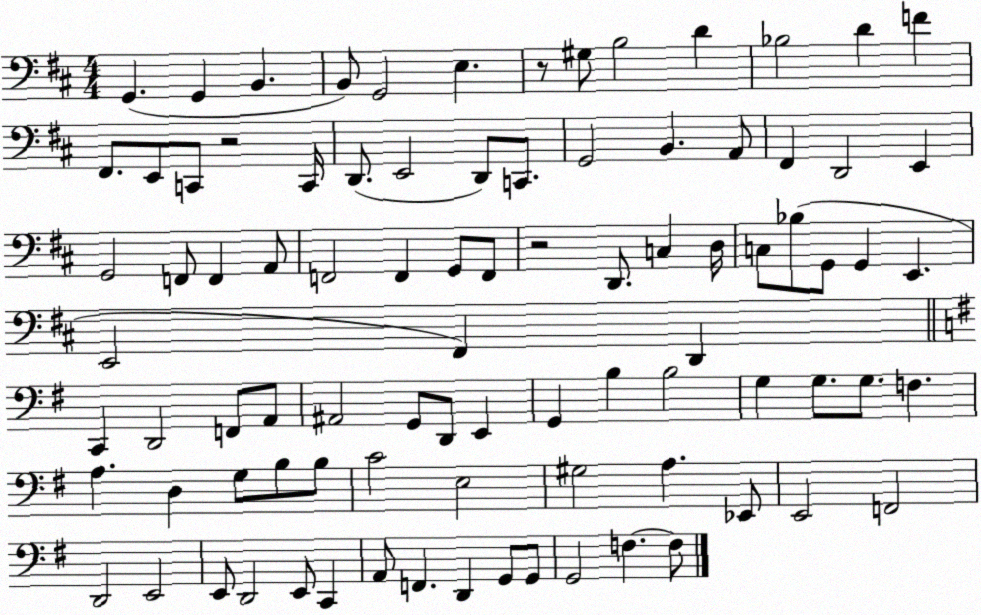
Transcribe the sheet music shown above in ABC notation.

X:1
T:
M:4/4
L:1/8
K:D clef=bass
(G,,3 G,,2 B,,3 | B,,) G,,4 E,3 | z ^G, B,4 D2 | _B,4 D2 =F2 |
F,,3/2 E,, =C,, z4 =C,,/2 | (D,,3/2 E,,4 D,,) =C,,3/2 | G,,4 B,,3 A,, | F,,2 D,,4 E,,2 |
G,,4 =F,, =F,,2 A,, | =F,,4 =F,,2 G,, =F,, | z4 D,,3/2 =C,2 D,/2 | =C, (_B, G,, G,,2 E,,3 |
E,,4 F,,2) D,,2 ||
K:G clef=bass
C,,2 D,,4 =F,, A,, | ^A,,4 G,, D,, E,,2 | G,,2 B,2 B,4 | G,2 G,3/2 G,3/2 =F,3 |
A,3 D,2 G, B, B, | C4 E,4 | ^G,4 A,3 _E,, | E,,4 =F,,4 |
D,,4 E,,4 | E,, D,,4 E,, C,,2 | A,, =F,,3 D,,2 G,, G,, | G,,4 =F,3- =F, |]